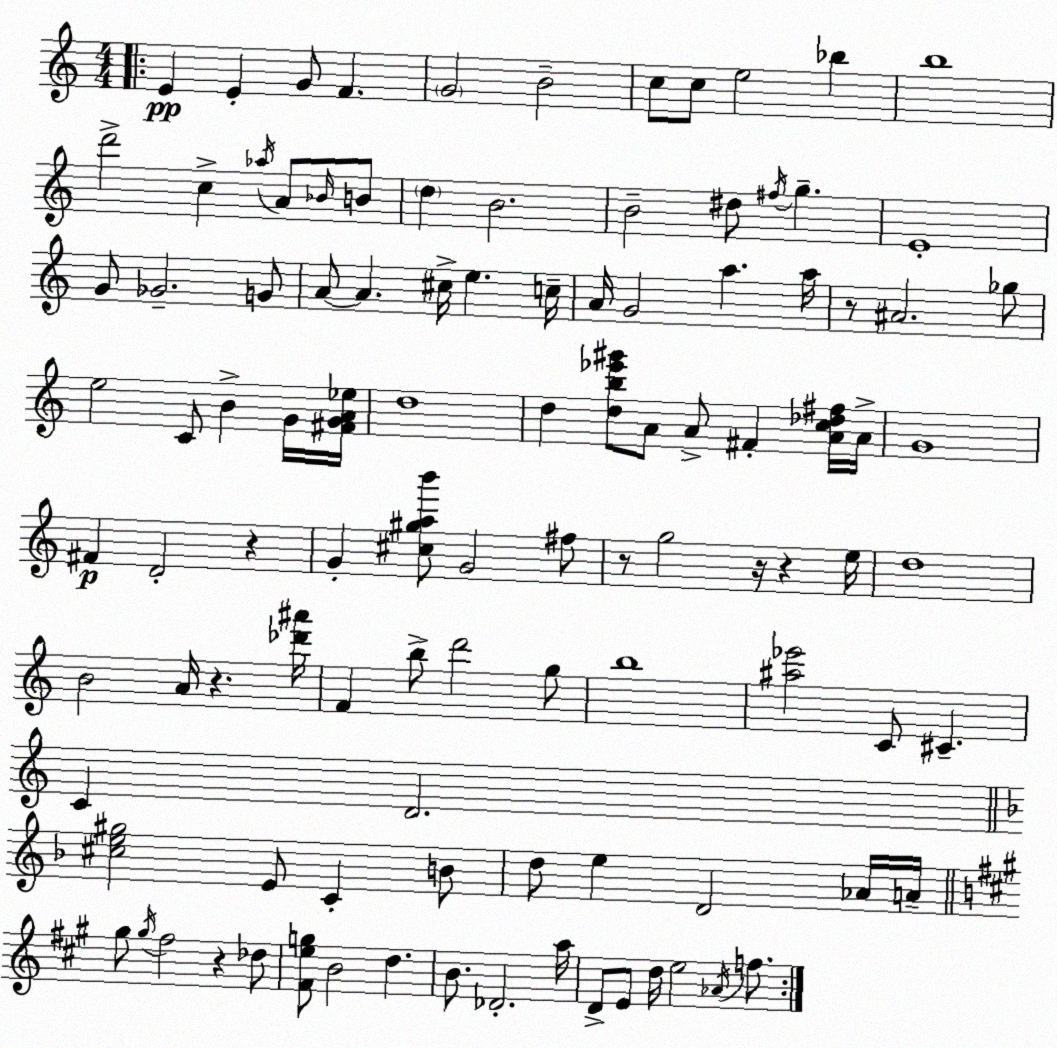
X:1
T:
M:4/4
L:1/8
K:Am
|: !pp!E2 .E2 G F3 | G4 !tenuto!B4 | c c e4 _b2 | b8 |
!accent!d'4 !accent!c2 {/_a/2} =A {_B/2} =B | d2 B6 | !tenuto!B4 ^d {/^f/2} !tenuto!g3 | .E8 |
G !tenuto!_G6 =G | A- A3 !accent!^c/2 e3 !tenuto!=c/2 | A/2 G4 a3 a/2 | z ^A6 _g |
e4 C !accent!B2 G/2 [^FGA_e]/2 | d8 | d2 [db_e'^g'] A !accent!A .^F2 [Ac_d^f]/2 !accent!A/2 | G8 |
!p!^F2 .D4 z2 | .G2 [^c^gab'] =G4 ^f | z g4 z/2 z2 e/2 | d8 |
B4 A/2 z3 [_d'^a']/2 | F2 !accent!b d'4 g | b8 | [^a_e']4 C !tenuto!^C3 |
C2 D6 ||
K:F
[^ce^g]4 E .=C2 =B | d e2 D4 _A/2 !tenuto!=A/2 ||
K:A
g {/g/2} f4 z2 _d | [Fe=g] B4 d3 | B3/2 ._D6 a/2 | !accent!D E d/2 e4 {/_A/2} =f3/2 :|